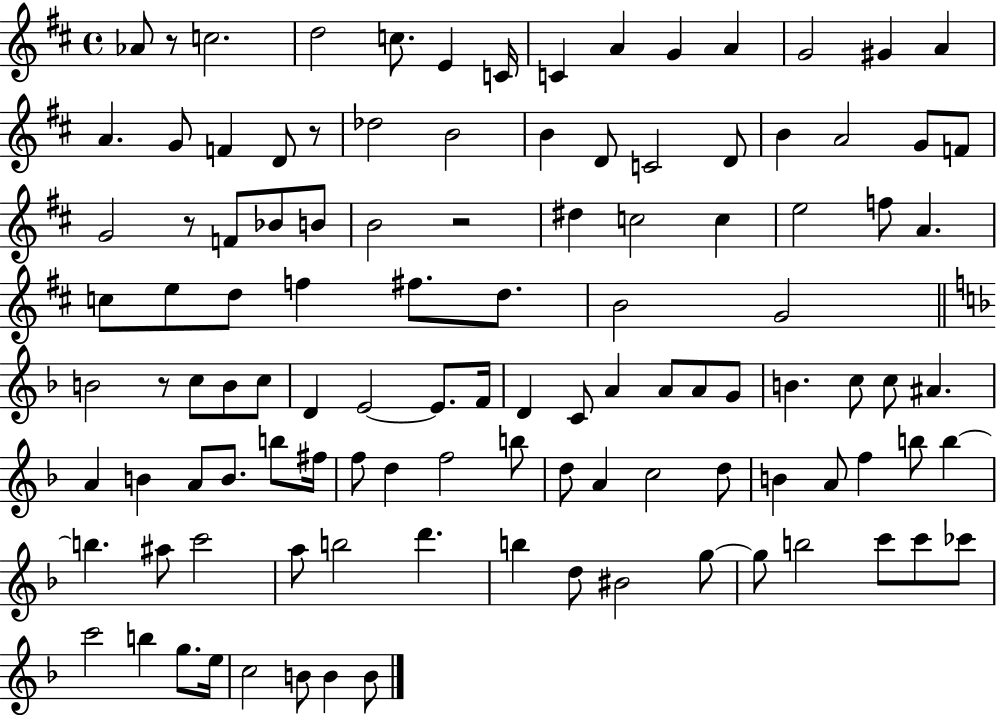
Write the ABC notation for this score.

X:1
T:
M:C
L:1/8
K:D
_A z =c6 | d4 =c3/2 E2 =C/2 | =C2 A2 G2 A2 | G4 ^G2 A2 |
A3 G =F2 D z | _d4 B4 | B2 D =C4 D | B2 A4 G =F |
G4 z =F _B =B | B4 z4 | ^d2 =c4 =c2 | e4 =f A3 |
=c e d =f2 ^f3/2 d3/2 | B4 G4 ||
K:F
=B4 z c =B c | D2 E4- E3/2 F/2 | D2 C A2 A A G | =B3 c c ^A3 |
A2 =B2 A =B3/2 =b ^f/2 | f d2 f4 =b | d A2 c4 d | =B2 A f2 =b =b2- |
=b3 ^a c'4 | a =b4 d'3 | =b2 d ^B4 g- | g =b4 c' c' _c' |
c'4 =b2 g3/2 e/2 | c4 =B =B2 =B |]